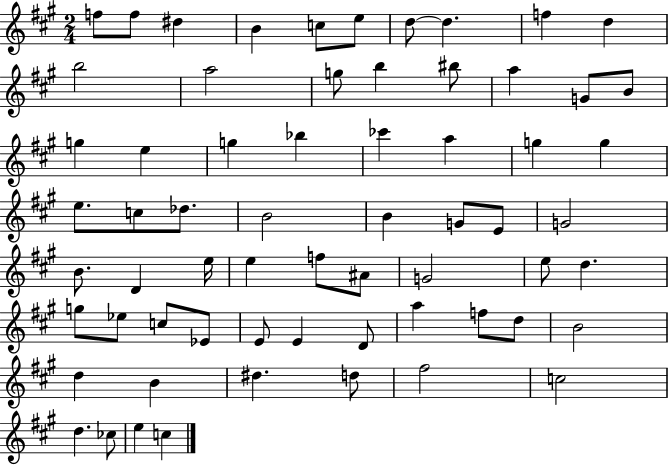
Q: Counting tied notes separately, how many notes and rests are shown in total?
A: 64